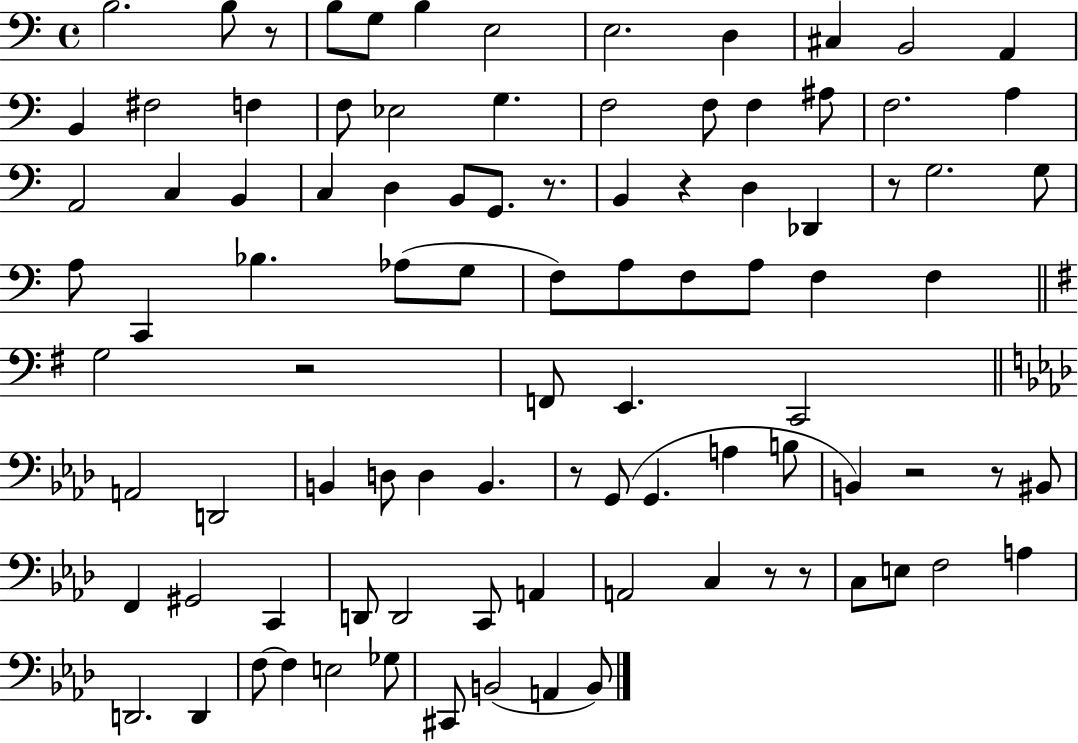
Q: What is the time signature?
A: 4/4